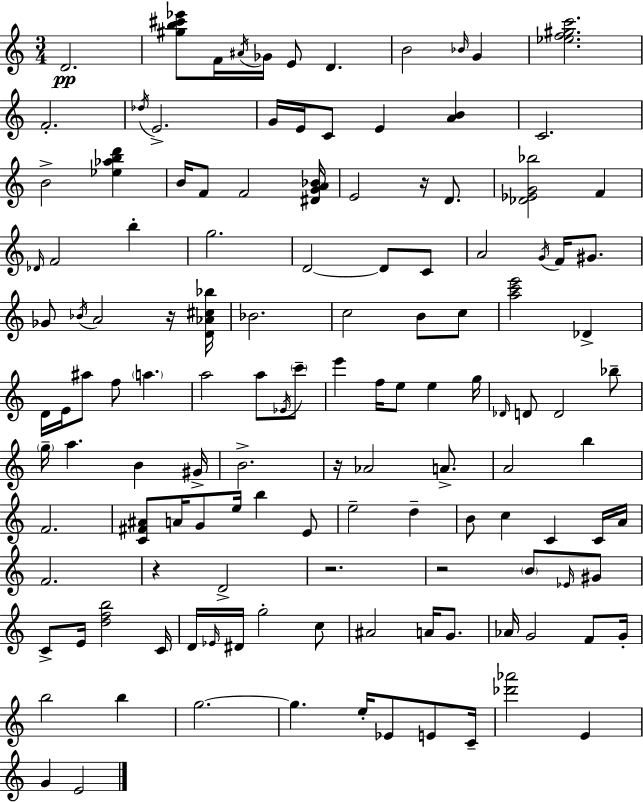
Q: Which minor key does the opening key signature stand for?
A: A minor